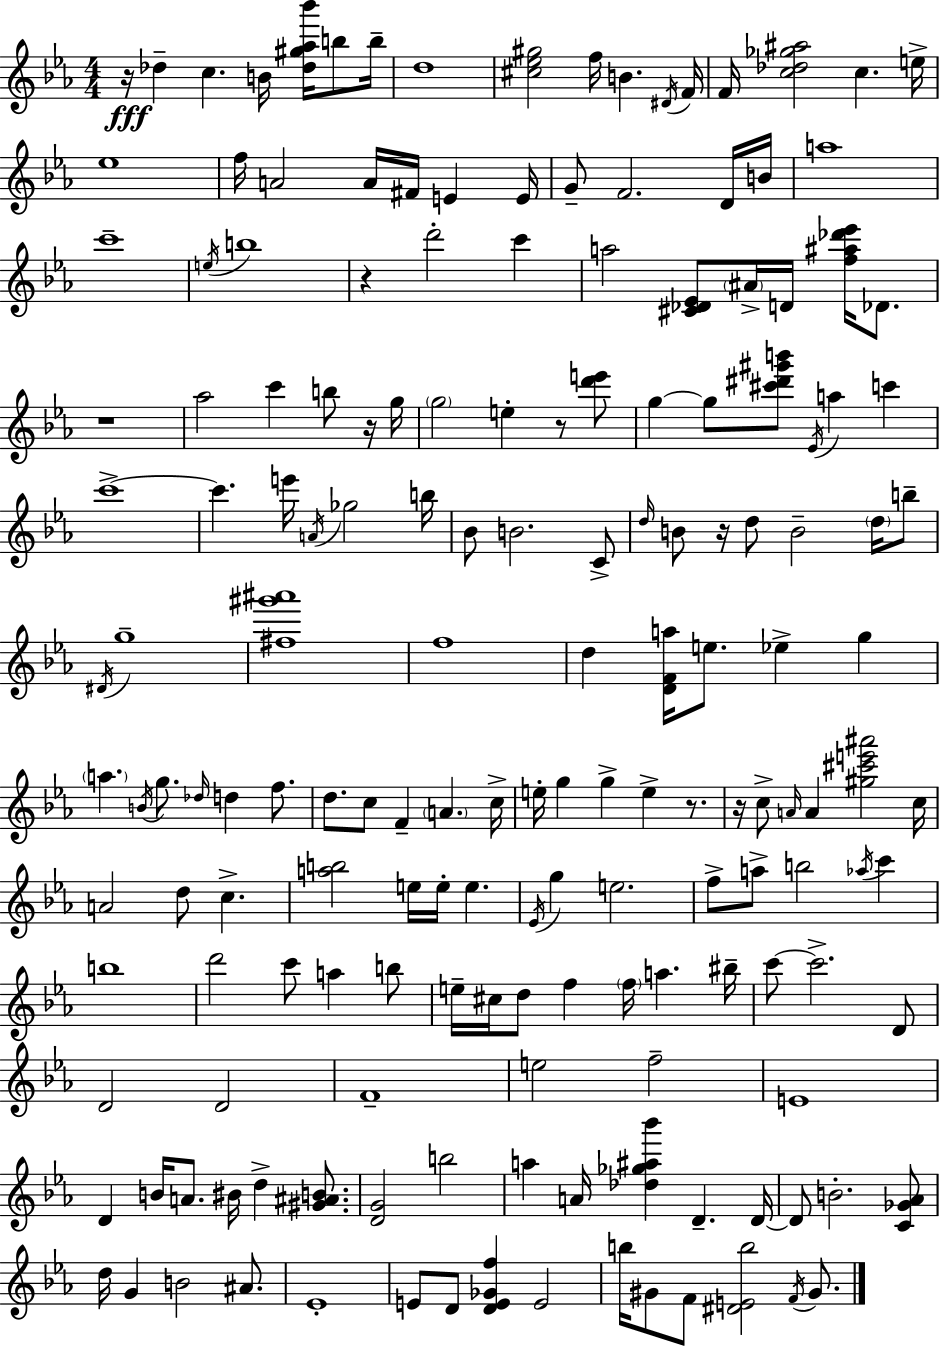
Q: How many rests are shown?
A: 8